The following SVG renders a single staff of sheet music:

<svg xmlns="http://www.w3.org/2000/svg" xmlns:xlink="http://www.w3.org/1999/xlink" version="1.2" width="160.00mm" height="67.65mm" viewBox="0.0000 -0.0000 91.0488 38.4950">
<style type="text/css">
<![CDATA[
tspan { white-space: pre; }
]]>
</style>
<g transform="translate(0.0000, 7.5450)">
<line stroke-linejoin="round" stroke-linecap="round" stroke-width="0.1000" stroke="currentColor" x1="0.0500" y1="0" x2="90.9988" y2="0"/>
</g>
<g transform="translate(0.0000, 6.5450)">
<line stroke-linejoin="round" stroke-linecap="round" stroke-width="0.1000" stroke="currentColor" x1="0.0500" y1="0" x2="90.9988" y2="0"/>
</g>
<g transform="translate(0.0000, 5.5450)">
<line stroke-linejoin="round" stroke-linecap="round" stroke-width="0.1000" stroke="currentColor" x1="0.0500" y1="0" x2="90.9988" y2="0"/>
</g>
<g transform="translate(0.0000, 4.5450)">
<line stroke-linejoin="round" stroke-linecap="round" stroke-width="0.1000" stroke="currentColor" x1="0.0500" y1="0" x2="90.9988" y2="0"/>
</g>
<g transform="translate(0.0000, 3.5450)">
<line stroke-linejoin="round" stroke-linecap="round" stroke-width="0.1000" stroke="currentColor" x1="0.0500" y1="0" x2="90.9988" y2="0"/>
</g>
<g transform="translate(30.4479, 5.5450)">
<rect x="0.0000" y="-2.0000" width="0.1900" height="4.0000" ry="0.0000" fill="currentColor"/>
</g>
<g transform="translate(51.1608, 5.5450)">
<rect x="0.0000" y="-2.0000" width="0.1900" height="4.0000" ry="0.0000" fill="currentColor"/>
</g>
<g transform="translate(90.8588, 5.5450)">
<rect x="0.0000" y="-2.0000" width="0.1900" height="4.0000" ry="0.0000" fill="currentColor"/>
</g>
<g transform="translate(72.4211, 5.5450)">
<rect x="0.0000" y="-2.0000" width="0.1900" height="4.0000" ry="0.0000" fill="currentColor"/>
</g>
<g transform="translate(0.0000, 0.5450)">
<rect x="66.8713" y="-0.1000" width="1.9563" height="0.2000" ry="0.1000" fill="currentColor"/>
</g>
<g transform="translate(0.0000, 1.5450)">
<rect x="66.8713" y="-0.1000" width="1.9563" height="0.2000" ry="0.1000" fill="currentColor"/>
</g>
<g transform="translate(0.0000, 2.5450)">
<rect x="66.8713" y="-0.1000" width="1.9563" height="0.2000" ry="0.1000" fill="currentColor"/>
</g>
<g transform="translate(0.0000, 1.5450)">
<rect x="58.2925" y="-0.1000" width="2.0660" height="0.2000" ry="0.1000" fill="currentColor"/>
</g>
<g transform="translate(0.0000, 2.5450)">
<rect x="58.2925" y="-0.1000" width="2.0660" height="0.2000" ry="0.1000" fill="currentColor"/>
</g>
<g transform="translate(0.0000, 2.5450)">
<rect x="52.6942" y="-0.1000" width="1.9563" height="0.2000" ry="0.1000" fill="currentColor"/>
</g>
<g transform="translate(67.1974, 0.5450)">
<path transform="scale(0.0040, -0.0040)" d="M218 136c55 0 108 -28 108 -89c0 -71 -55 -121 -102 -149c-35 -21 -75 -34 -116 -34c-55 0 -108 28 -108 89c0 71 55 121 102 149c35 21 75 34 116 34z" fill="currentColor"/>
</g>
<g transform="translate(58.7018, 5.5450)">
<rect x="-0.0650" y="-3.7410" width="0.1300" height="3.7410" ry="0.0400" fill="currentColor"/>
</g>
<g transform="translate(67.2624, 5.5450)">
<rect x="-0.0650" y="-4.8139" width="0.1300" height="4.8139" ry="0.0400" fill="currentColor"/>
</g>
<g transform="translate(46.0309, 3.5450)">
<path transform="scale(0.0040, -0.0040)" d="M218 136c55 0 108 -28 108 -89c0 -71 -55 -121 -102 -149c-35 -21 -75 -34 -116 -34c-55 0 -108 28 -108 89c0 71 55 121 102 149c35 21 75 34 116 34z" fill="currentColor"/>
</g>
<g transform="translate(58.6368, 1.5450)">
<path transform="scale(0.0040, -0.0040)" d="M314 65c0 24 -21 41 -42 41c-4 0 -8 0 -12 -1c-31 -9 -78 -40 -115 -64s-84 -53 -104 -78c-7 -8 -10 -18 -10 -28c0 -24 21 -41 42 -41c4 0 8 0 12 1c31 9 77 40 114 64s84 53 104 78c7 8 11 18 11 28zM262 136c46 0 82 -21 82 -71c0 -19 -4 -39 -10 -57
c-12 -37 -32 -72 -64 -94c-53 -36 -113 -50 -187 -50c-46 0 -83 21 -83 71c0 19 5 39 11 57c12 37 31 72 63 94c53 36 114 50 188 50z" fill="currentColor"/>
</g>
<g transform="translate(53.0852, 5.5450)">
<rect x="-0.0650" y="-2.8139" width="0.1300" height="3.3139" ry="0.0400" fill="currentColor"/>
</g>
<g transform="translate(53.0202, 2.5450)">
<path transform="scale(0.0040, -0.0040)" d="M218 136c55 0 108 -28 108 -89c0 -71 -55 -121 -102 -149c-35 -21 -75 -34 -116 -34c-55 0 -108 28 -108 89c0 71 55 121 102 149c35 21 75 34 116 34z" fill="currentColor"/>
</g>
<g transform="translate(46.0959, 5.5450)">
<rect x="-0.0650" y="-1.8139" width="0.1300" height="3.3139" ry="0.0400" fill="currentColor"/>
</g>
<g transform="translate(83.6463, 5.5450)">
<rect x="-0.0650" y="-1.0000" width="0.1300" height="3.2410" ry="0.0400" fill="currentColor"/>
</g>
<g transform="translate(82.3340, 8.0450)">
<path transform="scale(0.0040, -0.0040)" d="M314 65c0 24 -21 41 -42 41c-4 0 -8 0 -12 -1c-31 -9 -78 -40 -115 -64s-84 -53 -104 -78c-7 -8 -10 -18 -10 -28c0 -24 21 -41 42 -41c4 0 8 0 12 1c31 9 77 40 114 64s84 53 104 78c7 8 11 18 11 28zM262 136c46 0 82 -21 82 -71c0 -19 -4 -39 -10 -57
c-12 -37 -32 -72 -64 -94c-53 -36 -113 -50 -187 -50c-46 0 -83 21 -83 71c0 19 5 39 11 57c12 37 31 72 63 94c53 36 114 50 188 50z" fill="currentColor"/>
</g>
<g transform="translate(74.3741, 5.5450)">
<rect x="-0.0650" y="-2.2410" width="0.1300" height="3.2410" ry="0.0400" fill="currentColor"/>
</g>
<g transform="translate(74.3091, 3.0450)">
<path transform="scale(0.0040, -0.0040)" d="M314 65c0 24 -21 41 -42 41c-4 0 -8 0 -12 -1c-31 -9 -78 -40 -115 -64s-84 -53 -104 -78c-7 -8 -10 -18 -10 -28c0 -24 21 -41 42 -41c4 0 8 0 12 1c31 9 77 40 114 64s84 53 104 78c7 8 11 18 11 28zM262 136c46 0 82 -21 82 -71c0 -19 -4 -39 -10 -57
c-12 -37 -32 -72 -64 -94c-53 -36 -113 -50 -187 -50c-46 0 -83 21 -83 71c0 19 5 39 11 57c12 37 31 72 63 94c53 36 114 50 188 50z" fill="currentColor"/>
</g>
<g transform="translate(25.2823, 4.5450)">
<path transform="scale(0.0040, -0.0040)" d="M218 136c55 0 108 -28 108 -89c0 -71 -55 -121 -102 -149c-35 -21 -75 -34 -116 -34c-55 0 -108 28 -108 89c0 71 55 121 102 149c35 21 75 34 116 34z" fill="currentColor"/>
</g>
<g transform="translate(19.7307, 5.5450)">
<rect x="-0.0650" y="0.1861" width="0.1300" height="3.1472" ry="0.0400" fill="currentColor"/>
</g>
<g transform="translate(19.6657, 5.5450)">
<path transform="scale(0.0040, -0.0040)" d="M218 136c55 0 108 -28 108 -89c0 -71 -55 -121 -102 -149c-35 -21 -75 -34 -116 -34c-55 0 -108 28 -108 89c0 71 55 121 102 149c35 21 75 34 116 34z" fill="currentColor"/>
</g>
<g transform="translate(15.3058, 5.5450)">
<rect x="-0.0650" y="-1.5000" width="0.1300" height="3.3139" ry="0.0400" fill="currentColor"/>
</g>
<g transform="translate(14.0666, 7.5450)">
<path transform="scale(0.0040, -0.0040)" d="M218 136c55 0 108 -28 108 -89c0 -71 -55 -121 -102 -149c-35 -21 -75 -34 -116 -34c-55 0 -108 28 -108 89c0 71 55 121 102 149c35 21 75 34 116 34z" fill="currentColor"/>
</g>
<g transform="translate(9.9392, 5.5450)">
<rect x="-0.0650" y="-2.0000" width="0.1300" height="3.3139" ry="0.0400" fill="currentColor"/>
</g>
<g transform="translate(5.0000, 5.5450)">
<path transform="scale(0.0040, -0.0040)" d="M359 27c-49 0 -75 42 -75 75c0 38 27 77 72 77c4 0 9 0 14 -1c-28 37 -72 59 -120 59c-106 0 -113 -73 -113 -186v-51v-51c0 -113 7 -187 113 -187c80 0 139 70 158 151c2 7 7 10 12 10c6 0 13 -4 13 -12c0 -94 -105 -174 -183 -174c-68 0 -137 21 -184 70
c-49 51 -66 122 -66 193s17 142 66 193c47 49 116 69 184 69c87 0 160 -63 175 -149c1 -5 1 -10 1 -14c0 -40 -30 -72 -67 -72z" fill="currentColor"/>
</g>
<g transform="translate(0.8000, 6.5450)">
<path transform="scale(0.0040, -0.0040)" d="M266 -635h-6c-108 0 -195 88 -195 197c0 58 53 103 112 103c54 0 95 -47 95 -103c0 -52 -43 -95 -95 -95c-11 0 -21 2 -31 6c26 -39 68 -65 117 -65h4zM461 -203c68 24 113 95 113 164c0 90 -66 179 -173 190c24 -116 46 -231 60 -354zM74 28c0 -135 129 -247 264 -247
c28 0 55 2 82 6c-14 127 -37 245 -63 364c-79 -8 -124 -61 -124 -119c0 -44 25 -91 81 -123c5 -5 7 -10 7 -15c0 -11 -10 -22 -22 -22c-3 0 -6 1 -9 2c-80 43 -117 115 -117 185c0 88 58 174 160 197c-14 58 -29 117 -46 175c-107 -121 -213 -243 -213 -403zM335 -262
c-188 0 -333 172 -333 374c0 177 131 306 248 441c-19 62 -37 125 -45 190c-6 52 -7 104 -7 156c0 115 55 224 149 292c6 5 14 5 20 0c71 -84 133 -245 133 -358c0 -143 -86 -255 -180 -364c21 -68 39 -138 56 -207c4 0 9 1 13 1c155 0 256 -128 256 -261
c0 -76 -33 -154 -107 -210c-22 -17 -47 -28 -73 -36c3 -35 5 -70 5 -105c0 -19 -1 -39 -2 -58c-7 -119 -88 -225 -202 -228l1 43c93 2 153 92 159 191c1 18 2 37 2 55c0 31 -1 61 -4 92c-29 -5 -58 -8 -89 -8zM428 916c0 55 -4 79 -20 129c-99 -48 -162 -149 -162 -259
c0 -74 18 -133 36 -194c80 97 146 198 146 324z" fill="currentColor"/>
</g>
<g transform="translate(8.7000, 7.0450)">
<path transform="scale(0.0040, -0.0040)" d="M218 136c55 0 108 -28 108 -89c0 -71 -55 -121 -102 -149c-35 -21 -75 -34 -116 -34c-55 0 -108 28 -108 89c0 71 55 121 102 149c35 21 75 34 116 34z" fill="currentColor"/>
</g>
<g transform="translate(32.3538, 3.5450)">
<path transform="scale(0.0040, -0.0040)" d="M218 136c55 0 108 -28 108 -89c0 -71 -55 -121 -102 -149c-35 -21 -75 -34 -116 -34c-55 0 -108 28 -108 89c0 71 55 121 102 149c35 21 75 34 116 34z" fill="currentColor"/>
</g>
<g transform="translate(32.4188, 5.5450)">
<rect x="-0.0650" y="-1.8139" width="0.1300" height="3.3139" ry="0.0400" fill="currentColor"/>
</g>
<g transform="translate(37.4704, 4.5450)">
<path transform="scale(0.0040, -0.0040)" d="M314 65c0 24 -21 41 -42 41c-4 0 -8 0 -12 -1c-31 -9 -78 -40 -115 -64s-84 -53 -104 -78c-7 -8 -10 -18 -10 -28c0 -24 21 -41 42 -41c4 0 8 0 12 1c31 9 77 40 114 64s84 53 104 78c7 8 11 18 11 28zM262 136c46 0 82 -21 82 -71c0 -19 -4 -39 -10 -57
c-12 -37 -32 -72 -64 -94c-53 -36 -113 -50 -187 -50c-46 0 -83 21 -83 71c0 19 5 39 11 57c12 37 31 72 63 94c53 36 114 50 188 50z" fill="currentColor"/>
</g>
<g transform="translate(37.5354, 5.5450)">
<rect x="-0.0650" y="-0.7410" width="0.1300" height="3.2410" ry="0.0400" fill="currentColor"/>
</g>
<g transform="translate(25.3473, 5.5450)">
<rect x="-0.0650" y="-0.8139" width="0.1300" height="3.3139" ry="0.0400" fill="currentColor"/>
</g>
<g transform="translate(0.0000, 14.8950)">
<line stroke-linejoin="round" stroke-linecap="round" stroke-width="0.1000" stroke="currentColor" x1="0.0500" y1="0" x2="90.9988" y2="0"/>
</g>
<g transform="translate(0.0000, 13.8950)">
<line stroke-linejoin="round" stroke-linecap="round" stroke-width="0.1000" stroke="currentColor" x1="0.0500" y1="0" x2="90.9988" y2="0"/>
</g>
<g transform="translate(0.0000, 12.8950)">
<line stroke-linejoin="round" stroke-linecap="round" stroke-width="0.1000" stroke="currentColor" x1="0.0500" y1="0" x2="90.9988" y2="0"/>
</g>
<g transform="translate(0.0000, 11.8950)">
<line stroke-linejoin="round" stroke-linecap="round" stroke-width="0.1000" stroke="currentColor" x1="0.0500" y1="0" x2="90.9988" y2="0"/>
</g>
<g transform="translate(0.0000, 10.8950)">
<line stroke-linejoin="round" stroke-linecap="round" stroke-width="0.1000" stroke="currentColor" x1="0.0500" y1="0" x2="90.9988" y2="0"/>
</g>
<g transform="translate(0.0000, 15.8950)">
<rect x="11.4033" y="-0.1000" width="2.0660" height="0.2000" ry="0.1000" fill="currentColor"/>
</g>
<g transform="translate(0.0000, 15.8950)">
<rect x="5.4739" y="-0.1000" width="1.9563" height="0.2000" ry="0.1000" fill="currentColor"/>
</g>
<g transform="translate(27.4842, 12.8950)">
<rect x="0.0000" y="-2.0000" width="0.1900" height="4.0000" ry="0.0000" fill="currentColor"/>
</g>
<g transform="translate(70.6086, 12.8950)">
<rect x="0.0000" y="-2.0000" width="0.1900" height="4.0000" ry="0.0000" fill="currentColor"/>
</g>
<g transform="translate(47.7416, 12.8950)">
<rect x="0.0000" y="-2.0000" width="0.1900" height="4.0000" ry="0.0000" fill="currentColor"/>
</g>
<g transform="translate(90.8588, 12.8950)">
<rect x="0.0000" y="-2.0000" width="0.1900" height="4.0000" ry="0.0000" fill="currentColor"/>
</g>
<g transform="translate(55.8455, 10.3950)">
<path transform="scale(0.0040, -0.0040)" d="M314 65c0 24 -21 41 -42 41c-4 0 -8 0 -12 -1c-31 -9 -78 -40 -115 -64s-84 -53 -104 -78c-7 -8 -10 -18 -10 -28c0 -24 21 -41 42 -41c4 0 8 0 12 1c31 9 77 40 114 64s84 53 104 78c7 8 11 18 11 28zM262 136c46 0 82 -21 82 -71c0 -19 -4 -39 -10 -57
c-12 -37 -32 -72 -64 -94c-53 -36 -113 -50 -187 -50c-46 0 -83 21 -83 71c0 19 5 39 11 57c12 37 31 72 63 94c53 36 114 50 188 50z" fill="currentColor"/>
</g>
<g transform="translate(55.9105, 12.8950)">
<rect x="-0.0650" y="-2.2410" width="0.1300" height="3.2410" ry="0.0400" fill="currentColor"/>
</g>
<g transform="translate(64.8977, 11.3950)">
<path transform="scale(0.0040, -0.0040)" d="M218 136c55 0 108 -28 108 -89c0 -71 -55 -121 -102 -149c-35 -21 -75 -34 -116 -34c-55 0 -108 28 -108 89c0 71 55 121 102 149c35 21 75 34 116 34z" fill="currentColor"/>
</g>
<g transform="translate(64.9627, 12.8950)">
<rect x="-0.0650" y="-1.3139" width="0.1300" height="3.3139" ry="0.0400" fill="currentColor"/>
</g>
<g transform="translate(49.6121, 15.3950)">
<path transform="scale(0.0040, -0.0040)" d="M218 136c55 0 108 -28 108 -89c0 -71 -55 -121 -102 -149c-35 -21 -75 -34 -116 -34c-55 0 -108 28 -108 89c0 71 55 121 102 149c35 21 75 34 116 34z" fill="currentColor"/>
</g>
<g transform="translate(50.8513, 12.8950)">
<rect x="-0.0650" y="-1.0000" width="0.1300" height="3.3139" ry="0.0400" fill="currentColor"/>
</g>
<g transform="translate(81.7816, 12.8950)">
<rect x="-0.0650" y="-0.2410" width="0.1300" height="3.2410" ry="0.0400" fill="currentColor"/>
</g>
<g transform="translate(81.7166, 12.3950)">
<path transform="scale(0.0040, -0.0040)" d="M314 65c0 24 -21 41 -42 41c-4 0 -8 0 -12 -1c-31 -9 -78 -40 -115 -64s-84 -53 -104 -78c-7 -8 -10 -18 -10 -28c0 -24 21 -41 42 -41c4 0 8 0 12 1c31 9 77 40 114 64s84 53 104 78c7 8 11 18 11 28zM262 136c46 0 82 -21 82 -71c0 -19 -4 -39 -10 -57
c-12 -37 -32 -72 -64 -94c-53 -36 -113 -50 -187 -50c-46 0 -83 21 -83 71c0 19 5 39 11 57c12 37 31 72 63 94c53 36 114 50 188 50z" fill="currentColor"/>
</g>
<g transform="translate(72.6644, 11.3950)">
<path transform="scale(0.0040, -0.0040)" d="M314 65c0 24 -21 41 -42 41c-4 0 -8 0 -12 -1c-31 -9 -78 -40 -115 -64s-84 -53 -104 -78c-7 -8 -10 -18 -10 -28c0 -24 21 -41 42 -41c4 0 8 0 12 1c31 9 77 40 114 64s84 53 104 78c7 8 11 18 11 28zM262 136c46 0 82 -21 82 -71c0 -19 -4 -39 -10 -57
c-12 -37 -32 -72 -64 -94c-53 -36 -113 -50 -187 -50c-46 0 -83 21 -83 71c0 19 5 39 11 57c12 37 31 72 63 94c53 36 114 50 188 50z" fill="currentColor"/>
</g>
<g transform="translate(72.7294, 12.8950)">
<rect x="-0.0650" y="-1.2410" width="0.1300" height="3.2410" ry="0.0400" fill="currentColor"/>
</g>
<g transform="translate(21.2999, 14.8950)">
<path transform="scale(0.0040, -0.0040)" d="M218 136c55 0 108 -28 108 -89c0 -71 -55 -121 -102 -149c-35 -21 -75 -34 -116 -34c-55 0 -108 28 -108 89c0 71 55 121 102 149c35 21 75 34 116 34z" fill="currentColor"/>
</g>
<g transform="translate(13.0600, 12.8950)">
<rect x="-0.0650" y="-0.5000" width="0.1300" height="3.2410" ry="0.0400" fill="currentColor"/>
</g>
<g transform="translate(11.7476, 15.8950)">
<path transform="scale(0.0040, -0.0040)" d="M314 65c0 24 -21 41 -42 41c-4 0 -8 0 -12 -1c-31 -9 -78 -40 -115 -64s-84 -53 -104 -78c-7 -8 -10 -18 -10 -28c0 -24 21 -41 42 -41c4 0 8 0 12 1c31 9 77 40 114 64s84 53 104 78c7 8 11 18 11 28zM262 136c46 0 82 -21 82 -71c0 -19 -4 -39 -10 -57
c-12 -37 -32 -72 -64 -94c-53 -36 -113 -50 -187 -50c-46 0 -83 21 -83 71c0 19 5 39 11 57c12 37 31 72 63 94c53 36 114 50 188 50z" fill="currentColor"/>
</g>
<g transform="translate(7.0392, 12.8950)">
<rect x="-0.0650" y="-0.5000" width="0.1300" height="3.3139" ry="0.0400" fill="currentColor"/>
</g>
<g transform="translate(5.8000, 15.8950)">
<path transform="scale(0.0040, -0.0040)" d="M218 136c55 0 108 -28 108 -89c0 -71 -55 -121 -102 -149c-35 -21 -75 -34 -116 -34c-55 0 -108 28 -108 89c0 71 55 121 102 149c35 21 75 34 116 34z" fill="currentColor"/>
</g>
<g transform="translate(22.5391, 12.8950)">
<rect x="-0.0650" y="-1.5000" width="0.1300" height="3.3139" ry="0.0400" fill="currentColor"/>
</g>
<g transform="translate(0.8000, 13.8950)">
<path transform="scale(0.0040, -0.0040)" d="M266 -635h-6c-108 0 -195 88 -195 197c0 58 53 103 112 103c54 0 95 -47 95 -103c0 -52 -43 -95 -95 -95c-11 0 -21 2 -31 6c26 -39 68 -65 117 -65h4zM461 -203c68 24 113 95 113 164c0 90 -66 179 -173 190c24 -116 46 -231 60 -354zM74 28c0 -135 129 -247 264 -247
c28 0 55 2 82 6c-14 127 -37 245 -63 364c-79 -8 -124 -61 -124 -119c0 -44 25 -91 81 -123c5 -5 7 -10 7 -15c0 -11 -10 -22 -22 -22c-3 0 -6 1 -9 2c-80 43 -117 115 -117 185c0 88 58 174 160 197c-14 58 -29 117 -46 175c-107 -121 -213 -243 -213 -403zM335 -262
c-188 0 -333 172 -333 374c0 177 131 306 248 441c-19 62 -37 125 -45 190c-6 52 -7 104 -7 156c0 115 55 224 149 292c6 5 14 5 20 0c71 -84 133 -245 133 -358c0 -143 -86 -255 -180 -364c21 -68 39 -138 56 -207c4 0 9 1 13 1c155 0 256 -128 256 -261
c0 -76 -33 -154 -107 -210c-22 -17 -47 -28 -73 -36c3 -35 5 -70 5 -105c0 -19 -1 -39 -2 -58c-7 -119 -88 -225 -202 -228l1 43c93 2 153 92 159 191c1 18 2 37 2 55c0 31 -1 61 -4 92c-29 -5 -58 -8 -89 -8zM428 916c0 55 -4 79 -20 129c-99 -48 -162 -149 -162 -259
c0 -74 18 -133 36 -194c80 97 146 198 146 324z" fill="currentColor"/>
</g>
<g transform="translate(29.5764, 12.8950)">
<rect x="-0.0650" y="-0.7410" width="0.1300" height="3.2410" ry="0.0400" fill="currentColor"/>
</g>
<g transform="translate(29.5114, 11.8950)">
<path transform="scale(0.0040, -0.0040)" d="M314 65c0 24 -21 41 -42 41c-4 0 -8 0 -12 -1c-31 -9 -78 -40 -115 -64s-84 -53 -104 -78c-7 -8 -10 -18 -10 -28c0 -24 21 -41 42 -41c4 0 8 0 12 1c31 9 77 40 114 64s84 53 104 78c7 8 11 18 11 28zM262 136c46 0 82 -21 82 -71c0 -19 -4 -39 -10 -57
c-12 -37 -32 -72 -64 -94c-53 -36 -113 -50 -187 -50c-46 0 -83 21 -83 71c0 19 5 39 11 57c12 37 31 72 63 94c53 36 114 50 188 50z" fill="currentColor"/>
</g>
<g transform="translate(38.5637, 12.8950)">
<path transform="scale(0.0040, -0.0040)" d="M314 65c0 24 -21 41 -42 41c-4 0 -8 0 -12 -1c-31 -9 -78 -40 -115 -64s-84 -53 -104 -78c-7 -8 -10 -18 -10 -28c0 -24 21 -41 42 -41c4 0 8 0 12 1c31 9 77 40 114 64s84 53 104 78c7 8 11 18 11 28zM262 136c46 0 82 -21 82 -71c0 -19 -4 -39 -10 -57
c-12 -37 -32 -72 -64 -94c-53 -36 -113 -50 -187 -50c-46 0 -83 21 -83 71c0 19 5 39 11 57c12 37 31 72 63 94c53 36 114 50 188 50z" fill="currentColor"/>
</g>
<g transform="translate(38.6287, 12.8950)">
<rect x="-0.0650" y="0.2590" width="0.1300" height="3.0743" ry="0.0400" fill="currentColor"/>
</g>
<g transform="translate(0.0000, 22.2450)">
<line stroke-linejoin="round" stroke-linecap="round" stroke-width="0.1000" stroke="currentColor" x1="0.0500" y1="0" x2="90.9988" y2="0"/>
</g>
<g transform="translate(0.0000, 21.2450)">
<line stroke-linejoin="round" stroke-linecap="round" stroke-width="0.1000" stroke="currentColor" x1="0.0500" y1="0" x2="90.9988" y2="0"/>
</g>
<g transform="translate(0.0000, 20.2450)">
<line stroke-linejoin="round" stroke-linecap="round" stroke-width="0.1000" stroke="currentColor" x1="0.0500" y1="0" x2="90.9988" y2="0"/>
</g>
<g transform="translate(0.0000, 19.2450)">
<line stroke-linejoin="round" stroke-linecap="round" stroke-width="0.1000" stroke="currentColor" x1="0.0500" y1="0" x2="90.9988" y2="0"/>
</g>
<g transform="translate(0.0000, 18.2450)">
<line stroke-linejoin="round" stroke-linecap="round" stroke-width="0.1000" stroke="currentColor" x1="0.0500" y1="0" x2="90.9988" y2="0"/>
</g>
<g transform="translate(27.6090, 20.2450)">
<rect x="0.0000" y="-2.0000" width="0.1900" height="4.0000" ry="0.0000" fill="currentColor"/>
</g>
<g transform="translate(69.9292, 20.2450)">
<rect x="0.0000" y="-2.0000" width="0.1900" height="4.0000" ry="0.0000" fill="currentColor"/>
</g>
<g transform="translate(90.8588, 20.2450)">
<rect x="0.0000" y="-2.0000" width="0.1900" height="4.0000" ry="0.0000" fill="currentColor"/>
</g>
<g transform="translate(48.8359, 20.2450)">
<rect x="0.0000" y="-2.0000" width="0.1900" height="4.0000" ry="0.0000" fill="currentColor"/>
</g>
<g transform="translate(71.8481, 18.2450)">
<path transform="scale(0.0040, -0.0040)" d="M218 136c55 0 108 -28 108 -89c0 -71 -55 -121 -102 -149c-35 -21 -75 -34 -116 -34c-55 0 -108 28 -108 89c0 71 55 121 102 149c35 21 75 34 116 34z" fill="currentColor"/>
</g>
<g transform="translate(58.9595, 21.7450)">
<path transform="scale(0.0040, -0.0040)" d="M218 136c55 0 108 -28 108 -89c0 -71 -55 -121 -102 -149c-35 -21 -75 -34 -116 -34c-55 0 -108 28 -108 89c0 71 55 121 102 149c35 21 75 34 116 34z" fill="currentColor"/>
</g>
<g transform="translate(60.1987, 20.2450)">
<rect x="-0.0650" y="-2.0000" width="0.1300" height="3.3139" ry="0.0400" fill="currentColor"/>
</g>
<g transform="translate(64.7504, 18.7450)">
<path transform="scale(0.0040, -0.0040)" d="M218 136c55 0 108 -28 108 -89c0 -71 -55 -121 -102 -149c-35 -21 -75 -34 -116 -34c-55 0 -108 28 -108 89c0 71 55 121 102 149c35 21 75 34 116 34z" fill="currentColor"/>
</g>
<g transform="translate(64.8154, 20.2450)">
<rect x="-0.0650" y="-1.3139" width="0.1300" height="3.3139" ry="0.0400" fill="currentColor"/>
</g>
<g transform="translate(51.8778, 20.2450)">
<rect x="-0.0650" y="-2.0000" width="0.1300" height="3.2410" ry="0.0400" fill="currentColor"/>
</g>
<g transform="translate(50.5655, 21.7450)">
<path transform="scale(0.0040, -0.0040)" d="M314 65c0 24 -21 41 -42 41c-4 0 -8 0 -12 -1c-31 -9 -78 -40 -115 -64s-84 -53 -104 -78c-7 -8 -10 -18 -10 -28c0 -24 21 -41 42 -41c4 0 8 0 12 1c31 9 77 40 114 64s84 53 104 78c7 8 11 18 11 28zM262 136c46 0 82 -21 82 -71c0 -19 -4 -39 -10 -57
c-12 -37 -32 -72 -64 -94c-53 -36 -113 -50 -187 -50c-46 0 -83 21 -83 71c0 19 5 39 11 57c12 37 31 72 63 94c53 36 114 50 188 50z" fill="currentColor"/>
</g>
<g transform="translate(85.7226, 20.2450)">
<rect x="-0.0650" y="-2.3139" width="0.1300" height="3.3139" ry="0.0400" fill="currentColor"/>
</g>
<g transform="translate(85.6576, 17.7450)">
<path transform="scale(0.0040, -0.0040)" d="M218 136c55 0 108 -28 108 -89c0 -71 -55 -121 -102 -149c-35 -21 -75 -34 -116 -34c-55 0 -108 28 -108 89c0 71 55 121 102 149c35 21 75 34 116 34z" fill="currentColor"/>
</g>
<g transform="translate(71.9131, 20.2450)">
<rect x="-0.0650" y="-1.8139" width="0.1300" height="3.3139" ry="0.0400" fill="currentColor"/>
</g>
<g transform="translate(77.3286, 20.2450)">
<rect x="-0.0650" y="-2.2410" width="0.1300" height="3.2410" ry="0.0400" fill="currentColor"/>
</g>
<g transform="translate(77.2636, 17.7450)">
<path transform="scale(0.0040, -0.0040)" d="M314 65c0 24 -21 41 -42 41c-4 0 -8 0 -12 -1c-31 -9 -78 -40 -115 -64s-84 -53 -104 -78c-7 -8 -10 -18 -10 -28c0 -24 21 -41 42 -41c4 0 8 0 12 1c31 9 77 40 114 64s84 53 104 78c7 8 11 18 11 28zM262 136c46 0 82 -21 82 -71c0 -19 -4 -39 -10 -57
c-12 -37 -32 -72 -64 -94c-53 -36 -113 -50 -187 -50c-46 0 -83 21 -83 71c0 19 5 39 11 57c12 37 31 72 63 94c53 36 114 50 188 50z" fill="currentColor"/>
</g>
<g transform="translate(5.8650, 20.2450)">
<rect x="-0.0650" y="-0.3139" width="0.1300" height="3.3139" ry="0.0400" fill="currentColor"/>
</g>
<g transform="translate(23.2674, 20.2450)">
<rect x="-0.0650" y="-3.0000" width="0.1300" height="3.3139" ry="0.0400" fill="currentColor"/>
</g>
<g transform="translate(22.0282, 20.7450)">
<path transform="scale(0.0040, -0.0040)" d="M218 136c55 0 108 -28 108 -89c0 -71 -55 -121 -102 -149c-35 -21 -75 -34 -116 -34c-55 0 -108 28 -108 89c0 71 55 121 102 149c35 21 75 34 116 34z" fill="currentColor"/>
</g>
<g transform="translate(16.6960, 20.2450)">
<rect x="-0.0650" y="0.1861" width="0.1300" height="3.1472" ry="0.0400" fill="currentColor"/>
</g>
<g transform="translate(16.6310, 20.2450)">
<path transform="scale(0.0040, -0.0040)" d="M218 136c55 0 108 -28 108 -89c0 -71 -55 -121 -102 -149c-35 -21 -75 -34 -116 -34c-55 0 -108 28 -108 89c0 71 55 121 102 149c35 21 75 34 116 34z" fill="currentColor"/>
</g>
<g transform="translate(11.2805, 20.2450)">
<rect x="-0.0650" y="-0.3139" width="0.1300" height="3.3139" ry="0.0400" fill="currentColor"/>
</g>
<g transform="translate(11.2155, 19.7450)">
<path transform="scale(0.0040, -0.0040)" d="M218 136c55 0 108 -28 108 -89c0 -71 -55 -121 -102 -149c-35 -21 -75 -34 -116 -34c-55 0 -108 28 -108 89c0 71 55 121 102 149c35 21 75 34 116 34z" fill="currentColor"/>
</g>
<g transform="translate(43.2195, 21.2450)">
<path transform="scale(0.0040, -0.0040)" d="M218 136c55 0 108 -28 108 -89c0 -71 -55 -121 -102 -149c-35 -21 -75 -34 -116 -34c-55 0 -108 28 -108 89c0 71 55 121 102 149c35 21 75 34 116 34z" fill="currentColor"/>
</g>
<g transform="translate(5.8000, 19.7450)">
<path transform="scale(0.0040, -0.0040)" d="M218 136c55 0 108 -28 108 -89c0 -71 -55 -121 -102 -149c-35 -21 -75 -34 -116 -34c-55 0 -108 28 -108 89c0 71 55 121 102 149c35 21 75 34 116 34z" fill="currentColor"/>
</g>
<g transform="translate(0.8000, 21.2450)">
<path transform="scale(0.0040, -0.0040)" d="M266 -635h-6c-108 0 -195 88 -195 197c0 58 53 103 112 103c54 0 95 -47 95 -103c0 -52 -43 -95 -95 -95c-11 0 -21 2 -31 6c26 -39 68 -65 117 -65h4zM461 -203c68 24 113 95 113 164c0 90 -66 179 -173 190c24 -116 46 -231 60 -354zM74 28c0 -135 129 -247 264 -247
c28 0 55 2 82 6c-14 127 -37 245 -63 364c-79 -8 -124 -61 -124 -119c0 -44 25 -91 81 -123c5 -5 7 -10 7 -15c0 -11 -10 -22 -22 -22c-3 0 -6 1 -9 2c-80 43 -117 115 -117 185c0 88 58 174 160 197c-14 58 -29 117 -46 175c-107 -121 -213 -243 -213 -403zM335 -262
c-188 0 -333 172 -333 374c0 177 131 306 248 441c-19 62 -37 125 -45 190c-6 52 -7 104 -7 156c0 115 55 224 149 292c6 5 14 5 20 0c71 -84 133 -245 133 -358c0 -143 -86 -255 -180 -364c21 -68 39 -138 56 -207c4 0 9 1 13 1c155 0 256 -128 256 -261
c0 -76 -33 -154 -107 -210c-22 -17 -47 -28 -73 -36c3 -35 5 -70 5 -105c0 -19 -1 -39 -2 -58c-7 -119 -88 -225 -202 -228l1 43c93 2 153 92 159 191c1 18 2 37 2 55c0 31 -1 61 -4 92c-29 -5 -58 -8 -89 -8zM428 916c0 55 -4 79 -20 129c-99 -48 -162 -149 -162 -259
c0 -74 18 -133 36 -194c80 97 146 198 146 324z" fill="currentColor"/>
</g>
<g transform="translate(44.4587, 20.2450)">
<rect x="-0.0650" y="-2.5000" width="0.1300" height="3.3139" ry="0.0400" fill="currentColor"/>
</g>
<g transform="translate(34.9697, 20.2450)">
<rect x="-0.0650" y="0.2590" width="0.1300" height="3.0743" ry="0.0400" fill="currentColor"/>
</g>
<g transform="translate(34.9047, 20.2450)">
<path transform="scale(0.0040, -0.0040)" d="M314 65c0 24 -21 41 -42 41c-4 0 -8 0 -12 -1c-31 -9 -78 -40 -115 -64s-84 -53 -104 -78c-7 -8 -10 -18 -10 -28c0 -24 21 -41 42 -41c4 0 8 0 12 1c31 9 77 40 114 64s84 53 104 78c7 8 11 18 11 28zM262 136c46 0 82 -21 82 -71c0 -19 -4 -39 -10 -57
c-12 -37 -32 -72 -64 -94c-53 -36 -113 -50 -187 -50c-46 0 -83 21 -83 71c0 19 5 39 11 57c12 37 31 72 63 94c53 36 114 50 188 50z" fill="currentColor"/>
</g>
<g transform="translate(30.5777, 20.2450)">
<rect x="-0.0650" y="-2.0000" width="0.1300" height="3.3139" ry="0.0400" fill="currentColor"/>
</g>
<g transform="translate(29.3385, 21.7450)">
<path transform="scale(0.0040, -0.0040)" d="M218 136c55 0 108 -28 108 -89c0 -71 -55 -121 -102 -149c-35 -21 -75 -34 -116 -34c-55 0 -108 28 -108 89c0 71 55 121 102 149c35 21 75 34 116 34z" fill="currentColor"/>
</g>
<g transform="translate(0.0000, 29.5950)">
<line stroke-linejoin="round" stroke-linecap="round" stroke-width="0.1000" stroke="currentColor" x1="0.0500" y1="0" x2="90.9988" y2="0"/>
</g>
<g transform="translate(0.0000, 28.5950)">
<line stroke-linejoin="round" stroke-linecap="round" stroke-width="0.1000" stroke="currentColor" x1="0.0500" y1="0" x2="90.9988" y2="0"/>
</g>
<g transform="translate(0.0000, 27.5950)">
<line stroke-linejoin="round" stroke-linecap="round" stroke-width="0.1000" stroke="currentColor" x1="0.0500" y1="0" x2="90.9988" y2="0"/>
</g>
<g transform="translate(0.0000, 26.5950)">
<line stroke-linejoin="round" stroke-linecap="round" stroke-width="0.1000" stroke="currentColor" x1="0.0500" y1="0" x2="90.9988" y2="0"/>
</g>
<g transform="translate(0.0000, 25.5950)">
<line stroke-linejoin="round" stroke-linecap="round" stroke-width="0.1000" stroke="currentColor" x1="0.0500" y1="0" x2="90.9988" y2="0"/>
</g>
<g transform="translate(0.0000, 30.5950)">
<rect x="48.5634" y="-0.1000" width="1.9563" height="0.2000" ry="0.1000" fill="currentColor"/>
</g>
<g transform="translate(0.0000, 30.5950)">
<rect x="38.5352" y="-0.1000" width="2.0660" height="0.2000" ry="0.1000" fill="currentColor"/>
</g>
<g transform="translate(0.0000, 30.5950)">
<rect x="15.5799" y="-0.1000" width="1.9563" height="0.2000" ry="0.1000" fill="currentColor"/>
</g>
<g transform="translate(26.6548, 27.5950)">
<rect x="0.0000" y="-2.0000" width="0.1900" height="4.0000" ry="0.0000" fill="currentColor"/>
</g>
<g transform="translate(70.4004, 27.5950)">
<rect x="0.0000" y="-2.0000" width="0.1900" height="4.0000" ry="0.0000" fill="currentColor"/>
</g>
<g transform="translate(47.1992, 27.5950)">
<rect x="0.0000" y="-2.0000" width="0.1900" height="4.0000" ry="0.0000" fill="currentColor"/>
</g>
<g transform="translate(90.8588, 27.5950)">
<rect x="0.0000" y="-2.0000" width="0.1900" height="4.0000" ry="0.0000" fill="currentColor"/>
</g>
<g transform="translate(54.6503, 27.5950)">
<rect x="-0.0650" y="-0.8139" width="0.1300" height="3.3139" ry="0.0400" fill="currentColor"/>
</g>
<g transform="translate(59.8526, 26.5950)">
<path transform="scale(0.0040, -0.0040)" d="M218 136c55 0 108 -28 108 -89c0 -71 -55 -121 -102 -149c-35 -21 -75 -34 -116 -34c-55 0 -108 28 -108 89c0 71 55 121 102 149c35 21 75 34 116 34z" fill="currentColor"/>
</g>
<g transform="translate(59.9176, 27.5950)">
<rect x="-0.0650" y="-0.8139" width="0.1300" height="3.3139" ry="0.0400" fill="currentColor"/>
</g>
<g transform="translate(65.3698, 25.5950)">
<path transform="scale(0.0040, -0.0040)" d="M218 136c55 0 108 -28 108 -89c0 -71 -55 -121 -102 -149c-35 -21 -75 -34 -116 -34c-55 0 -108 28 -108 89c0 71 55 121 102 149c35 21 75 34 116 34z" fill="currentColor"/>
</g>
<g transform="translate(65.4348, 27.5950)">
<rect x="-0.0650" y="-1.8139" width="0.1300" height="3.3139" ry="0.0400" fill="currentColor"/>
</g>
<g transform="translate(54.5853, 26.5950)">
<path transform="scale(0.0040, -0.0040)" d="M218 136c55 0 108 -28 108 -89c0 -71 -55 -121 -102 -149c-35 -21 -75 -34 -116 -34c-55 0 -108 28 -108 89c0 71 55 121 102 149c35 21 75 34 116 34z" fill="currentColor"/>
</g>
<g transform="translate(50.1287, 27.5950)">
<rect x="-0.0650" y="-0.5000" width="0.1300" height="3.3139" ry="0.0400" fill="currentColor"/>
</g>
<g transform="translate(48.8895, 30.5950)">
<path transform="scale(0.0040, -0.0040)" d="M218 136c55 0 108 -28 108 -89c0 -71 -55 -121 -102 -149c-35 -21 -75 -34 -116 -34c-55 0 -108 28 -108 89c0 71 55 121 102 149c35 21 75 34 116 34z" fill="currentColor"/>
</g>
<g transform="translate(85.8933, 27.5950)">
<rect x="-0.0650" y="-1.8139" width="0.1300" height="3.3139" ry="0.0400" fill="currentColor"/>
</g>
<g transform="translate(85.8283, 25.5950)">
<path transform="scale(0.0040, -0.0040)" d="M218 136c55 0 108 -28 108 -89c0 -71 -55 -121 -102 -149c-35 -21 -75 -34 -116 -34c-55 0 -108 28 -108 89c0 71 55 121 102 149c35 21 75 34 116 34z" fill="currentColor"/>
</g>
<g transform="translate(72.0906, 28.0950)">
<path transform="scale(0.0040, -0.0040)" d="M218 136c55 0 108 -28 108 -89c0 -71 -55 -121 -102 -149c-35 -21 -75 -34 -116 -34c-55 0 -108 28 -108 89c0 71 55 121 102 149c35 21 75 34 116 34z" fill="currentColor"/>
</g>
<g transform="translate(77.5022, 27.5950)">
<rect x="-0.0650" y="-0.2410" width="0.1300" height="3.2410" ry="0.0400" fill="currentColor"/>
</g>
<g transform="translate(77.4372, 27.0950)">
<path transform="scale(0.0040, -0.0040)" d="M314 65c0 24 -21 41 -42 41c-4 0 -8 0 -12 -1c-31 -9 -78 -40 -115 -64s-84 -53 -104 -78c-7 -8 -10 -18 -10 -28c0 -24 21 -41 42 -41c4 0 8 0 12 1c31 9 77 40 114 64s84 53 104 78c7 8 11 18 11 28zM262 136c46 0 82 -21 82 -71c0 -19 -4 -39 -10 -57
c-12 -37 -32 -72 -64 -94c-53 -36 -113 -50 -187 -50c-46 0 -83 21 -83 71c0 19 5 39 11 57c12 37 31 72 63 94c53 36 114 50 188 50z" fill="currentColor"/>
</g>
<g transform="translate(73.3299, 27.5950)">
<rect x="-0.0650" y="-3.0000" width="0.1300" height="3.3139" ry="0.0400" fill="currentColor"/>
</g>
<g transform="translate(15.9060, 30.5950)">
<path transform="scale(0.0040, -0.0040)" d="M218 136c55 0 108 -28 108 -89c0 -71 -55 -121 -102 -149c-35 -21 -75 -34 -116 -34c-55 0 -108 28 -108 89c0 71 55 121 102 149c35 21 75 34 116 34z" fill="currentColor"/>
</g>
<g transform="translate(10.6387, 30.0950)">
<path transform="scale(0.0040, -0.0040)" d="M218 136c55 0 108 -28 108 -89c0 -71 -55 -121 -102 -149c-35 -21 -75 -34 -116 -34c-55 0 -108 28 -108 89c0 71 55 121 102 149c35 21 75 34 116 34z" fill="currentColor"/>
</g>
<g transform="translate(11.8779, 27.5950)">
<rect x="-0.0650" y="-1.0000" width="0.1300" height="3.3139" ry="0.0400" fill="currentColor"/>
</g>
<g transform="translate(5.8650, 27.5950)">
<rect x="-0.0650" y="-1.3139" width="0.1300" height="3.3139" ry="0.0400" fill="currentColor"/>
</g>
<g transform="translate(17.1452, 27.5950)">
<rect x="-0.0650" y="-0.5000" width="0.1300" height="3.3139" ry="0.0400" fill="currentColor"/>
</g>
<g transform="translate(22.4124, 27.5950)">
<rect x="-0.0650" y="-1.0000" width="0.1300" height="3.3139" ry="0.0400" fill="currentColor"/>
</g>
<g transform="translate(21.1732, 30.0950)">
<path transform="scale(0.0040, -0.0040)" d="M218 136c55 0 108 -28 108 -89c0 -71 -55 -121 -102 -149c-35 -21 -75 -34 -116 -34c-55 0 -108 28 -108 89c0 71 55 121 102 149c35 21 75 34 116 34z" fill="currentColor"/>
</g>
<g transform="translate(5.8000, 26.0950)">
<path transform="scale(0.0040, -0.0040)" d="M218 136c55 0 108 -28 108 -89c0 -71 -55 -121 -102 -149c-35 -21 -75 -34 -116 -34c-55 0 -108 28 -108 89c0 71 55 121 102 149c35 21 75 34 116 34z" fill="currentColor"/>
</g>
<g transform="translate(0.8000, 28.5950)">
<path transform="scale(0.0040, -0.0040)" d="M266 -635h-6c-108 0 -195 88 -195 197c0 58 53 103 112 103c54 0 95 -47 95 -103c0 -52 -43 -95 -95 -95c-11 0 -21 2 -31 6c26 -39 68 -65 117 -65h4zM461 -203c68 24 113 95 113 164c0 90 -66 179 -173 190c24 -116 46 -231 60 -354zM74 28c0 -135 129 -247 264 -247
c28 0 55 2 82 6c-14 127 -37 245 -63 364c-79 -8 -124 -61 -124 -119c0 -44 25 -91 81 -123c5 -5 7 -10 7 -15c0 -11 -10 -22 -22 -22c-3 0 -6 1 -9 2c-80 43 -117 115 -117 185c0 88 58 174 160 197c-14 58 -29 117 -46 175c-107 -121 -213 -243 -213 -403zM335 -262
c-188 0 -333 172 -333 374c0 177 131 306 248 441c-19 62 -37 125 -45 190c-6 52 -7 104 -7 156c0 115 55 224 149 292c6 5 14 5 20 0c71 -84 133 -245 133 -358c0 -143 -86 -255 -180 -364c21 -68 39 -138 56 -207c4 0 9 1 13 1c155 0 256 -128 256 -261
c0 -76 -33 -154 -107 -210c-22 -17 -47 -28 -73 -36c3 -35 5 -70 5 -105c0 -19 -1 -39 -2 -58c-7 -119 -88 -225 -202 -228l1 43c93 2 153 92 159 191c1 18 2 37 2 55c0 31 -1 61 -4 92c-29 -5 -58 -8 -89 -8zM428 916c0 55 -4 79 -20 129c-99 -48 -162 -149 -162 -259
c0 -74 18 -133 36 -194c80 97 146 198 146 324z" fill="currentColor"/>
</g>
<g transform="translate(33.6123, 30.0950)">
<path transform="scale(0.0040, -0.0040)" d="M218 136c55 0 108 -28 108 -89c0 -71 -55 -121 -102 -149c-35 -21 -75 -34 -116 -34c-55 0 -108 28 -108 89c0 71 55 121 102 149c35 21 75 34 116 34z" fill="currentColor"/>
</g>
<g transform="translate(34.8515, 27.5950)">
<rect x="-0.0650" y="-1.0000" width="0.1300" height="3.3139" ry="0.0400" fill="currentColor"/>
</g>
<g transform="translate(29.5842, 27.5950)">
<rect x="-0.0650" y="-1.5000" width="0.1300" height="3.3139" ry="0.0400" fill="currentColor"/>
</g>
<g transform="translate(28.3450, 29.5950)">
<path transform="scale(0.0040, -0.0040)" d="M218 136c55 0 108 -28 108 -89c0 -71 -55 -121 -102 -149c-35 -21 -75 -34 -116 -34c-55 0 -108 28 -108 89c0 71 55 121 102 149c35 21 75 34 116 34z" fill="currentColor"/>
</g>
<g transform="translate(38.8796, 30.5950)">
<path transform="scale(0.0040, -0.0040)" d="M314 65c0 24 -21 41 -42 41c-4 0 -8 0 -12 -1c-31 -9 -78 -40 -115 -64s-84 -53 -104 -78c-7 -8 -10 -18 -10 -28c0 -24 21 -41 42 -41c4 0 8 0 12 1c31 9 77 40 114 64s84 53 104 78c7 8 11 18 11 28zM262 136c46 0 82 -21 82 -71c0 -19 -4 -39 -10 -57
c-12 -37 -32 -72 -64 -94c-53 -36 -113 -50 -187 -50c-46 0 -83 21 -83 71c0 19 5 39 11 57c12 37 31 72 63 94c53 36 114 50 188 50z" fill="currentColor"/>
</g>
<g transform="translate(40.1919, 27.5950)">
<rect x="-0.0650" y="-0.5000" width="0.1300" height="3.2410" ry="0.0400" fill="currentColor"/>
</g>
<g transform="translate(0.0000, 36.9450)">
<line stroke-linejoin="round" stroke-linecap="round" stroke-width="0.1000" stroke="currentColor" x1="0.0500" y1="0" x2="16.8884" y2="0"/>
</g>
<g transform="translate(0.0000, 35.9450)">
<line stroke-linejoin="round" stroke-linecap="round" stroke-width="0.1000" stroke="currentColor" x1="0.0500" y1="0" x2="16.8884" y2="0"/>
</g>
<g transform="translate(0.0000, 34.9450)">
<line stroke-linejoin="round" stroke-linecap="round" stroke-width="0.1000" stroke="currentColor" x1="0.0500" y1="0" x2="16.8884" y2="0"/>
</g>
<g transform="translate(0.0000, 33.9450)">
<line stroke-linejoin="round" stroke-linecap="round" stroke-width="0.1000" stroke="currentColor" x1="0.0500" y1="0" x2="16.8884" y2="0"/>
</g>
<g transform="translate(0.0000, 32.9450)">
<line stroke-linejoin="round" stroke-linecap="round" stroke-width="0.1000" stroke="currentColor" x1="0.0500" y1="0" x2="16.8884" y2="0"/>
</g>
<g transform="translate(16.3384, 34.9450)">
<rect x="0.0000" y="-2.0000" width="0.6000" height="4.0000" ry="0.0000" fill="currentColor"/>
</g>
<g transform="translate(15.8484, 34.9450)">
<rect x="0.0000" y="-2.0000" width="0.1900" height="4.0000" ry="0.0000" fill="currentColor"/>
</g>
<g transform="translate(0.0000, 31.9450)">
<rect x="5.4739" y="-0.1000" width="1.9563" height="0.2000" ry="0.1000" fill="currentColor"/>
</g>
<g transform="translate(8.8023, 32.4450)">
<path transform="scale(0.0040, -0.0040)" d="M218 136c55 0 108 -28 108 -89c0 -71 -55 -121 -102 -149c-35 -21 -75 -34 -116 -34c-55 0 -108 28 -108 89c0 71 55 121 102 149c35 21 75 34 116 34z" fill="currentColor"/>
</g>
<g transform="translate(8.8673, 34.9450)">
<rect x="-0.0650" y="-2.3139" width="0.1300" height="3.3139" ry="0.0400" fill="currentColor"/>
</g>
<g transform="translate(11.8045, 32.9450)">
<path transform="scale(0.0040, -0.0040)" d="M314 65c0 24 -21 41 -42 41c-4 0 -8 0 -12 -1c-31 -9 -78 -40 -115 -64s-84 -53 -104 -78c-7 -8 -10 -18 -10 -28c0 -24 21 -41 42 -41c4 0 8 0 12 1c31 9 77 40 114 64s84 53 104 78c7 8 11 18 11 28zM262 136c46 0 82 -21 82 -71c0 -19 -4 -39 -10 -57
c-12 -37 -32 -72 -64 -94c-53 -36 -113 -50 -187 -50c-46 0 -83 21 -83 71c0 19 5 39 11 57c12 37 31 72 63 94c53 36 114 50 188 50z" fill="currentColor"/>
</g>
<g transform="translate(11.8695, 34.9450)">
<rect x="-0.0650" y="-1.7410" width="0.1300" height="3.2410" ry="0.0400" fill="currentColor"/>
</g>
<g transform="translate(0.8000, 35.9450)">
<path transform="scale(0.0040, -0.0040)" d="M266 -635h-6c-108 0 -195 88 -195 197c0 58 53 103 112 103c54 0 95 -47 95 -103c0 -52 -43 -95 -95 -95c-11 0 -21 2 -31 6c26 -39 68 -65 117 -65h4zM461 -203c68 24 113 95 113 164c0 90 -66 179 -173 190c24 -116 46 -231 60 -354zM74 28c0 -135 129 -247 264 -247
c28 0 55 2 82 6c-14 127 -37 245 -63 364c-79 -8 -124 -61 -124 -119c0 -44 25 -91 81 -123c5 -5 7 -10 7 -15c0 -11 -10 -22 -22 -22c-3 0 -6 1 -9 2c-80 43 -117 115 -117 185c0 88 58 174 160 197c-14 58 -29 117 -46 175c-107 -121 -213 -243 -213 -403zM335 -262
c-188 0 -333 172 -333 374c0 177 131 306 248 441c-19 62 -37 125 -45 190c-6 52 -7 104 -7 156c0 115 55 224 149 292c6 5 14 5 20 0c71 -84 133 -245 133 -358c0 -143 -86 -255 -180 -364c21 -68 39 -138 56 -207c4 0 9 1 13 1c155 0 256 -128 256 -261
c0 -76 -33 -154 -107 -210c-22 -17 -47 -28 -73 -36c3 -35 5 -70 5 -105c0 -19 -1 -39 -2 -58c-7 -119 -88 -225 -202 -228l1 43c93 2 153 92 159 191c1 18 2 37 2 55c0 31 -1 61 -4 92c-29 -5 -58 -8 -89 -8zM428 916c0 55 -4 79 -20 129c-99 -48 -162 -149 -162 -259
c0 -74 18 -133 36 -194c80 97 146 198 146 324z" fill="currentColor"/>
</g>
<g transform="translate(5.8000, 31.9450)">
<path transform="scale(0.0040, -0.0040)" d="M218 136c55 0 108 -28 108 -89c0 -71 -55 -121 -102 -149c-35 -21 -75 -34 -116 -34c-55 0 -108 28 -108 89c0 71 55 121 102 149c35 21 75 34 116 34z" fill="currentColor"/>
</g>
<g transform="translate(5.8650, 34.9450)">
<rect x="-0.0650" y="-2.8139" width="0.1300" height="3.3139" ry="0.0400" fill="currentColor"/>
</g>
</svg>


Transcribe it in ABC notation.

X:1
T:
M:C
L:1/8
K:C
F2 E2 B2 d2 | f2 d4 f2 | a2 c'4 e'2 | g4 D4 |
C2 C4 E2 | d4 B4 | D2 g4 e2 | e4 c4 |
c2 c2 B2 A2 | F2 B4 G2 | F4 F2 e2 | f2 g4 g2 |
e2 D2 C2 D2 | E2 D2 C4 | C2 d2 d2 f2 | A2 c4 f2 |
a2 g2 f4 |]